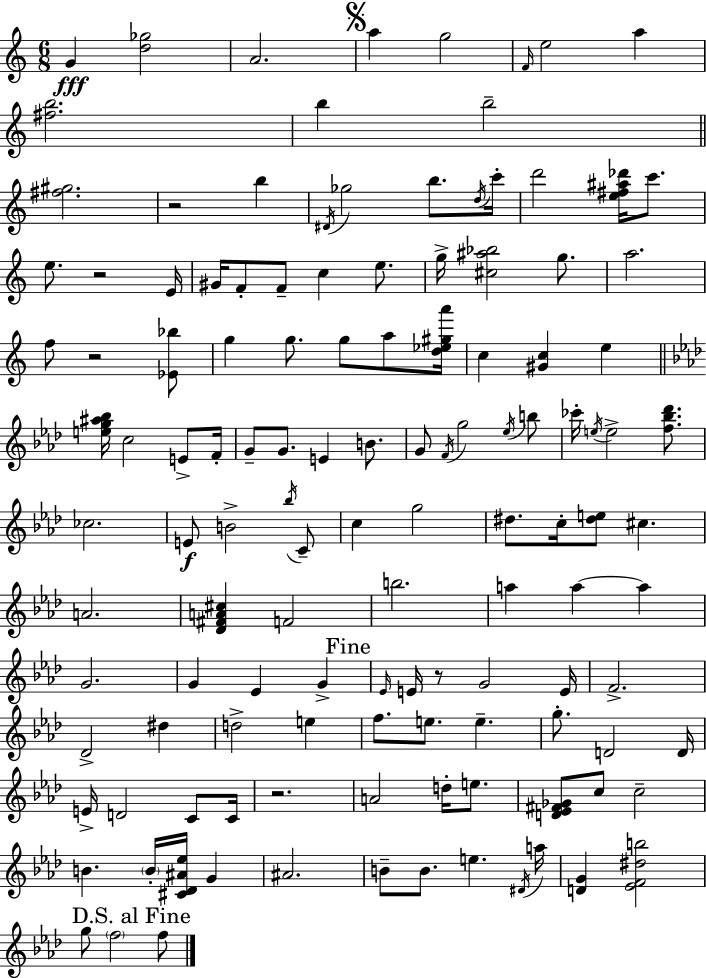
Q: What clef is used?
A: treble